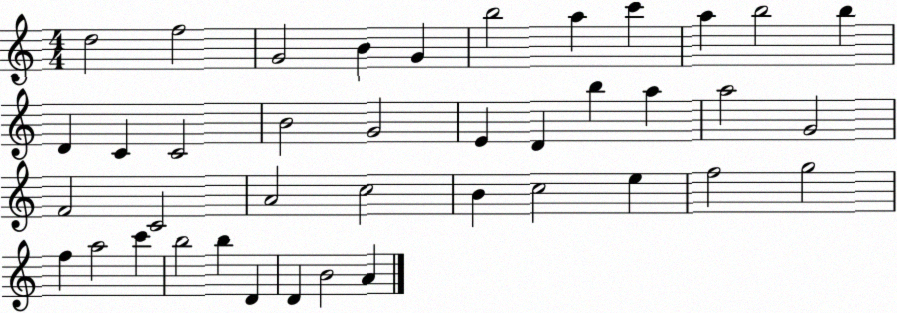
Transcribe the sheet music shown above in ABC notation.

X:1
T:
M:4/4
L:1/8
K:C
d4 f4 | G4 B2 G2 | b4 a2 c'2 | a2 b4 b2 |
D2 C2 C4 | B4 G4 | E2 D2 b2 a2 | a4 G4 |
F4 C4 | A4 c4 | B2 c4 e2 | f4 g4 |
f2 a4 c'2 | b4 b2 D2 | D2 B4 A2 |]